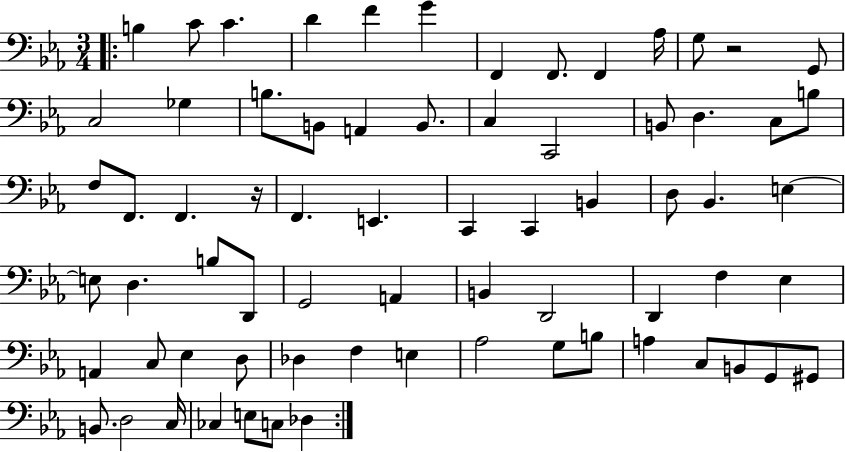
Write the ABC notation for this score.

X:1
T:
M:3/4
L:1/8
K:Eb clef=bass
|: =B,2 C C3 | D2 F2 G2 | F,,2 F,,3/2 F,,2 A,/2 | G, z4 G,, |
C,4 _G,2 | =B,3/2 =B,, =A,,2 =B,,3/2 | C,2 C,,4 | =B,, D,3 C, =B, |
F, F,,3/2 F,,3 z/2 | F,,3 =E,,3 | C,,2 C,,2 =B,,2 | D, B,,3 =E,2- |
=E, D,3 =B, D,, | G,,4 =A,,2 | =B,,2 D,,4 | D,,2 F,2 E,2 |
=A,,2 C, E,2 D, | _D,2 F,2 =E,2 | A,4 G, =B, | =A,2 C, =B,, G,, ^G,, |
=B,,3/2 D,4 C,/2 | _C,2 =E, =C, _D,2 :|